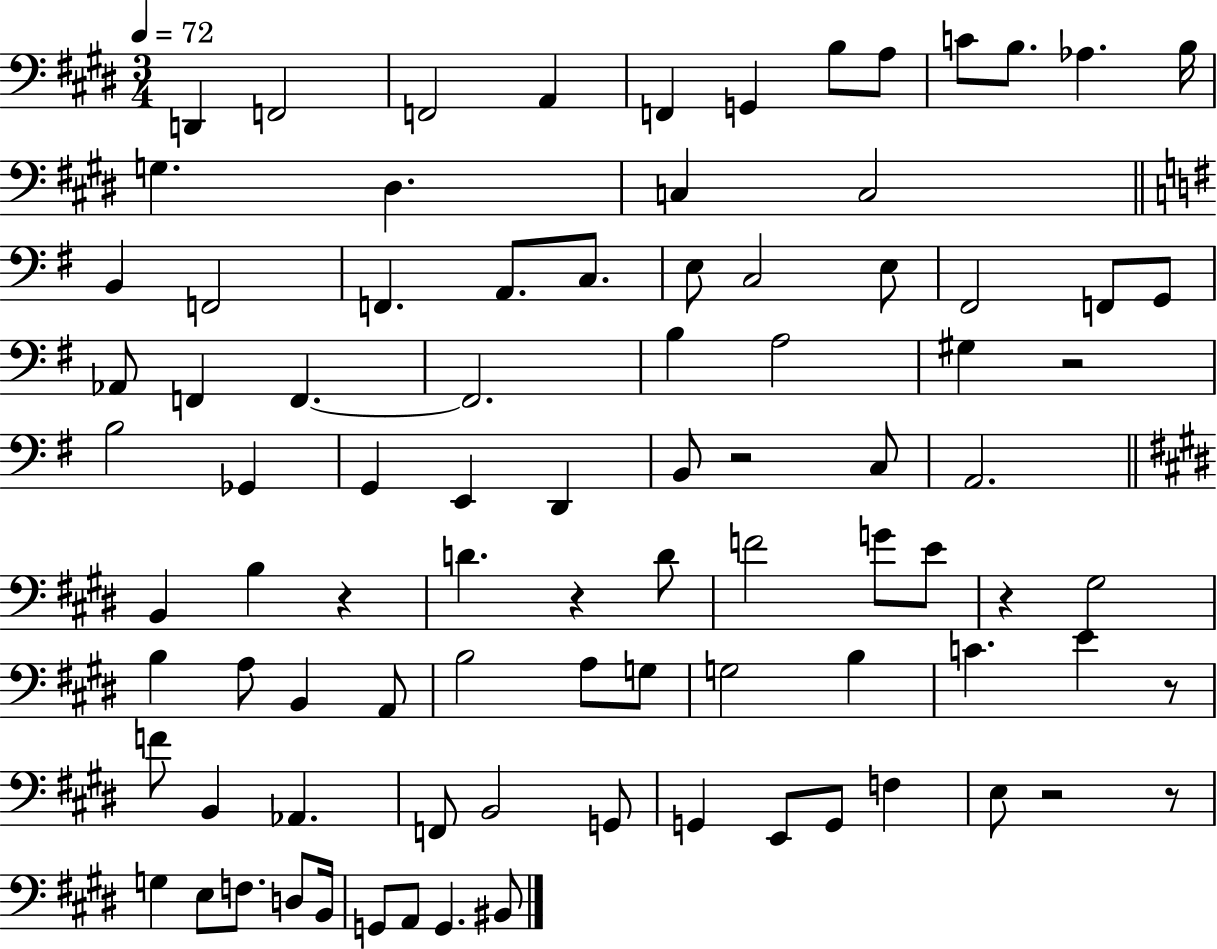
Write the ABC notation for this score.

X:1
T:
M:3/4
L:1/8
Q:1/4=72
K:E clef=bass
=D,,2 =F,,4 | =F,,4 A,,2 | =F,,2 =G,,2 B, A, | =C B,3/2 _A,3 B,/2 |
=G,3 D,3 | =C,2 =C,4 ||
K:G clef=bass
B,,2 =F,,4 | =F,,3 A,,3/2 C,3/2 | E, C,4 E, | F,,4 =F,, G,, |
_A,, =F,,2 =F,,3- | =F,,6 | B,2 A,4 | ^G,2 z4 |
B,4 _G,,2 | G,,2 E,,2 D,,2 | B,, z4 C, | A,,6 ||
K:E clef=bass
B,,2 B,2 z2 | =D3 z2 =D | =F4 =G E | z2 G,4 |
B,2 A, B,,2 A,, | B,4 A, =G, | =G,4 B,2 | =C3 E2 z |
=F B,,2 _A,,3 | =F,, B,,4 =G,, | =G,,2 E,, =G,, =F,2 | E, z4 z |
=G,2 E, =F,3/2 =D, B,,/2 | =G,, A,, =G,,3 ^B,, |]